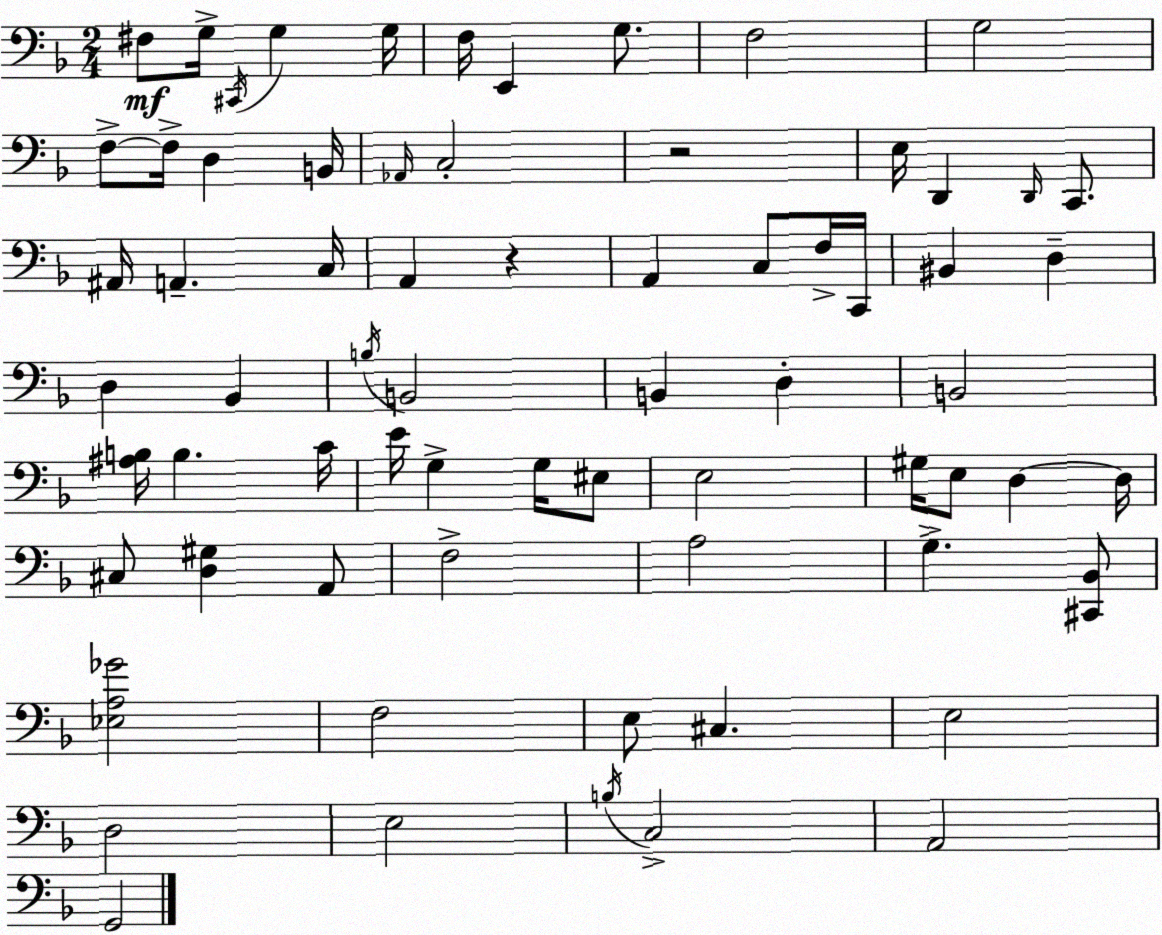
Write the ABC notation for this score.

X:1
T:
M:2/4
L:1/8
K:Dm clef=bass
!mf!^F, !accent!G,/2 {/^C,,/2} G,2 G,/2 | F,/2 E,,2 G,3/2 | F,4 | G,4 |
!accent!F,- !accent!F,/2 D,2 =B,,/2 | {_A,,/2} .C,4 | z4 | E,/2 D,,2 {D,,/2} C,,3/2 |
^A,,/2 !tenuto!=A,,3 C,/2 | A,,2 z2 | A,,2 C, !accent!F,/2 C,,/2 | ^B,,2 !tenuto!D,2 |
D,2 B,,2 | {/=B,/2} =B,,4 | =B,,2 .D,2 | =B,,4 |
[^A,=B,]/2 =B,3 C/2 | E/2 !accent!G,2 G,/2 ^E, | E,4 | ^G,/2 E, D,2- D,/2 |
^C, [D,^G,]2 A,, | !accent!F,4 | A,4 | !accent!G,3 [^C,,B,,] |
[_E,A,_G]4 | F,4 | E, ^C,3 | E,4 |
D,4 | E,4 | {/=B,/2} !accent!C,4 | A,,4 |
G,,4 |]